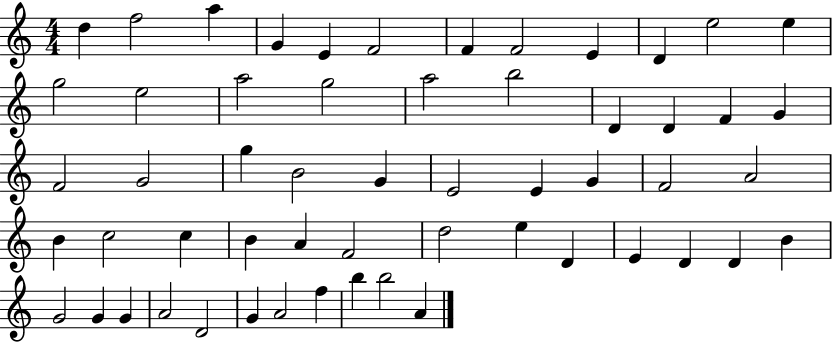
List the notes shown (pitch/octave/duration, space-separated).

D5/q F5/h A5/q G4/q E4/q F4/h F4/q F4/h E4/q D4/q E5/h E5/q G5/h E5/h A5/h G5/h A5/h B5/h D4/q D4/q F4/q G4/q F4/h G4/h G5/q B4/h G4/q E4/h E4/q G4/q F4/h A4/h B4/q C5/h C5/q B4/q A4/q F4/h D5/h E5/q D4/q E4/q D4/q D4/q B4/q G4/h G4/q G4/q A4/h D4/h G4/q A4/h F5/q B5/q B5/h A4/q